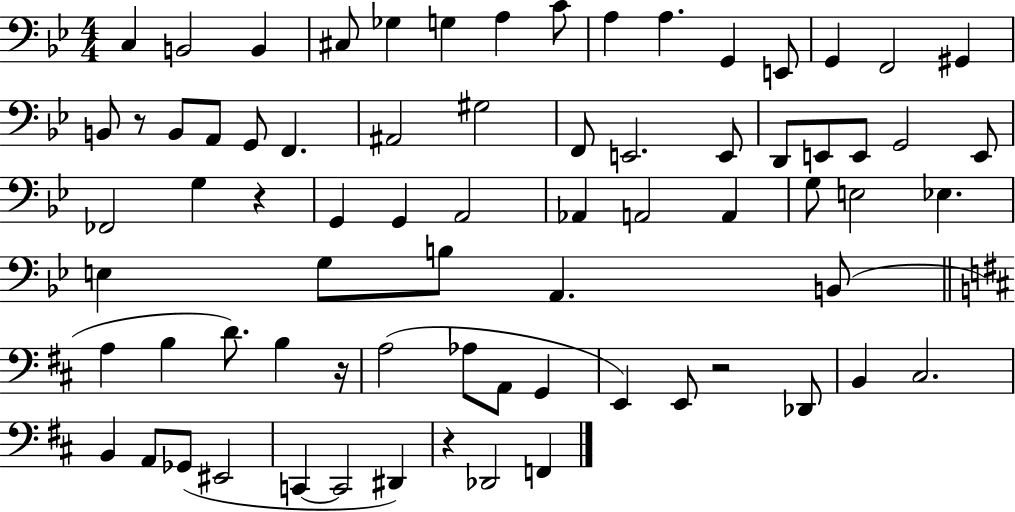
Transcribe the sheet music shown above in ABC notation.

X:1
T:
M:4/4
L:1/8
K:Bb clef=bass
C,2 =B,,4 =B,,2 | ^C, _G,2 =G,2 A,2 =C | A,2 A,3 G,,2 =E,, | G,,2 F,,4 ^G,,2 |
=B,, z =B,, A,, G,, F,,3 | ^A,,4 ^G,4 | F,, =E,,6 =E,, | D,, =E,, =E,, G,,4 =E,, |
_F,,4 G,2 z2 | G,,2 G,,2 A,,4 | _A,,2 =A,,4 =A,,2 | G, =E,4 _E,3 |
=E,2 G, =B, A,,3 (=B,, ||
K:Bm clef=bass
A,2 B,2 D3/2) B,2 z/2 | (A,4 _A, =A,, G,,2 | E,,2) E,, z4 _D,, | B,,2 C,6 |
B,,2 A,, (_G,, ^E,,4 | =C,,2- =C,,4 ^D,,2) | z2 _D,,4 =F,,2 |]